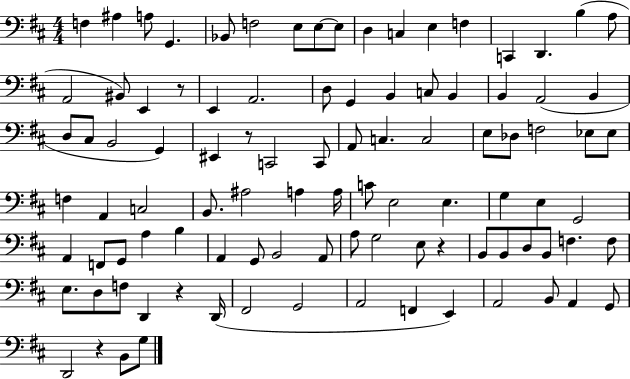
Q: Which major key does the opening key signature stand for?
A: D major